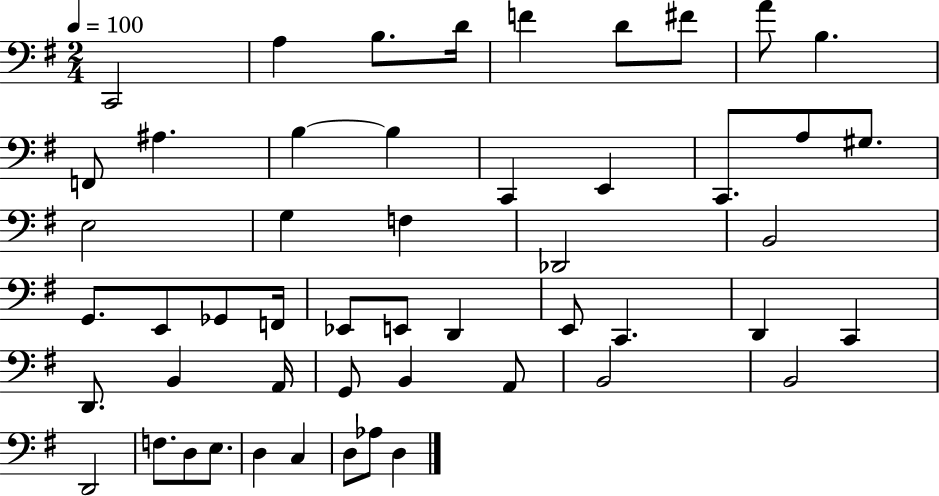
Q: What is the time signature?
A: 2/4